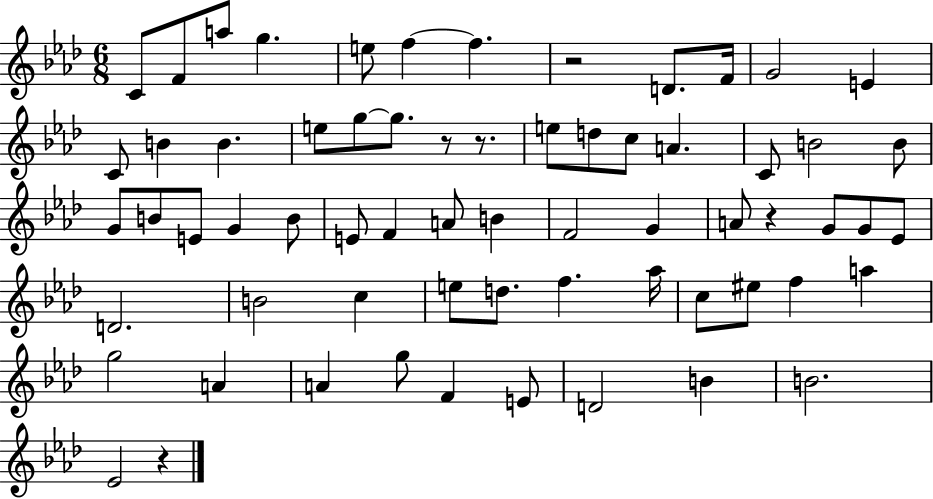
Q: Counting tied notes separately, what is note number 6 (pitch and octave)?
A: F5